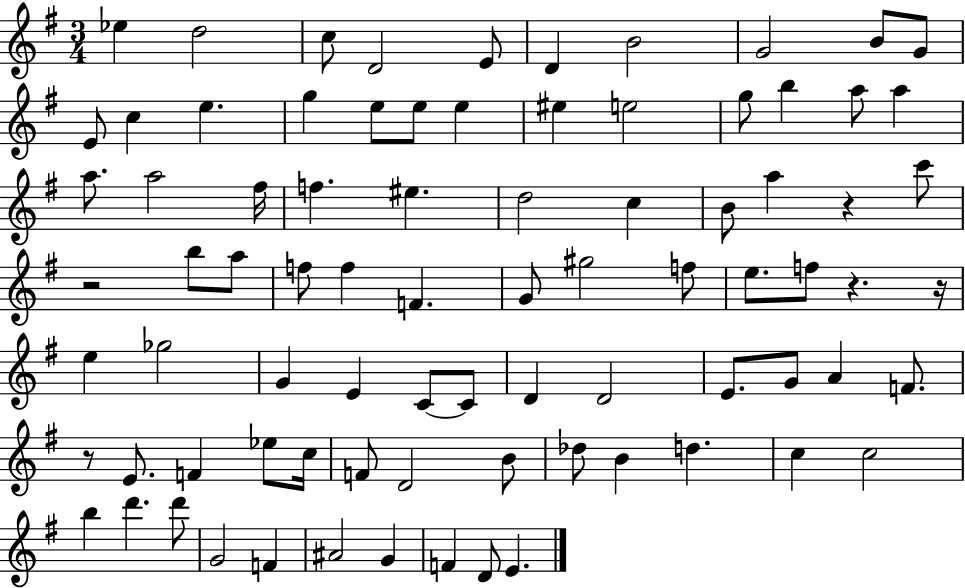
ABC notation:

X:1
T:
M:3/4
L:1/8
K:G
_e2 d4 | c D4 E | D2 B4 | G4 B G |
E c2 e3 | g2 e e e2 | ^e2 =e4 | g b2 a a2 |
a3/2 a4 f/2 | =f3 ^e3 | d4 c2 | B a2 z2 c' |
z4 b a | =f =f2 =F3 | G ^g4 =f | e3/2 =f z3 z/2 |
e2 _g4 | G2 E2 C- C | D2 D4 | E3/2 G A2 =F3/2 |
z E3/2 =F2 _e c/2 | =F D4 B | _d B2 =d3 | c2 c4 |
b2 d'3 d' | G4 =F2 | ^A4 G2 | =F2 D E3 |]